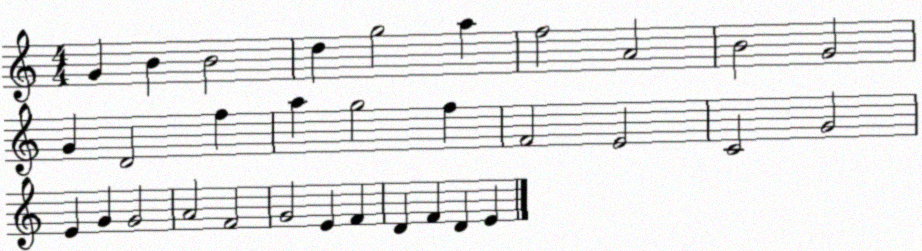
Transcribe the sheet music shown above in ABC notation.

X:1
T:
M:4/4
L:1/8
K:C
G2 B2 B4 | d2 g4 a2 | f4 A4 | B4 G4 |
G2 D4 f2 | a2 g4 f2 | F4 E4 | C4 G4 |
E2 G2 G4 | A4 F4 | G4 E2 F2 | D2 F2 D2 E2 |]